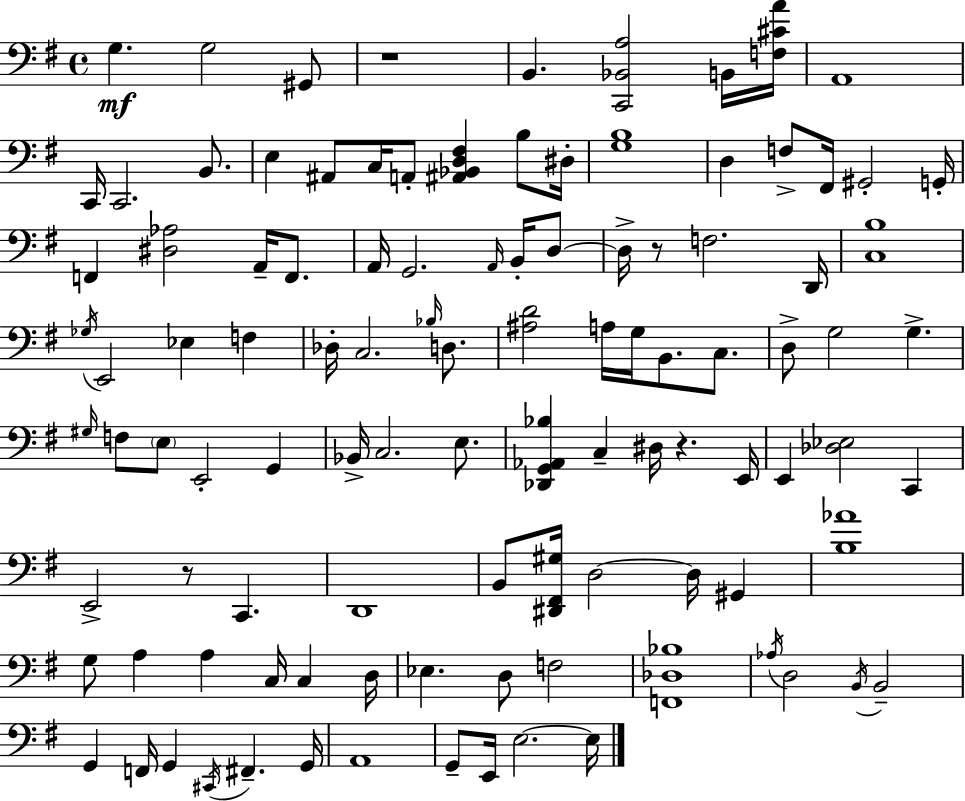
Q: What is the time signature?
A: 4/4